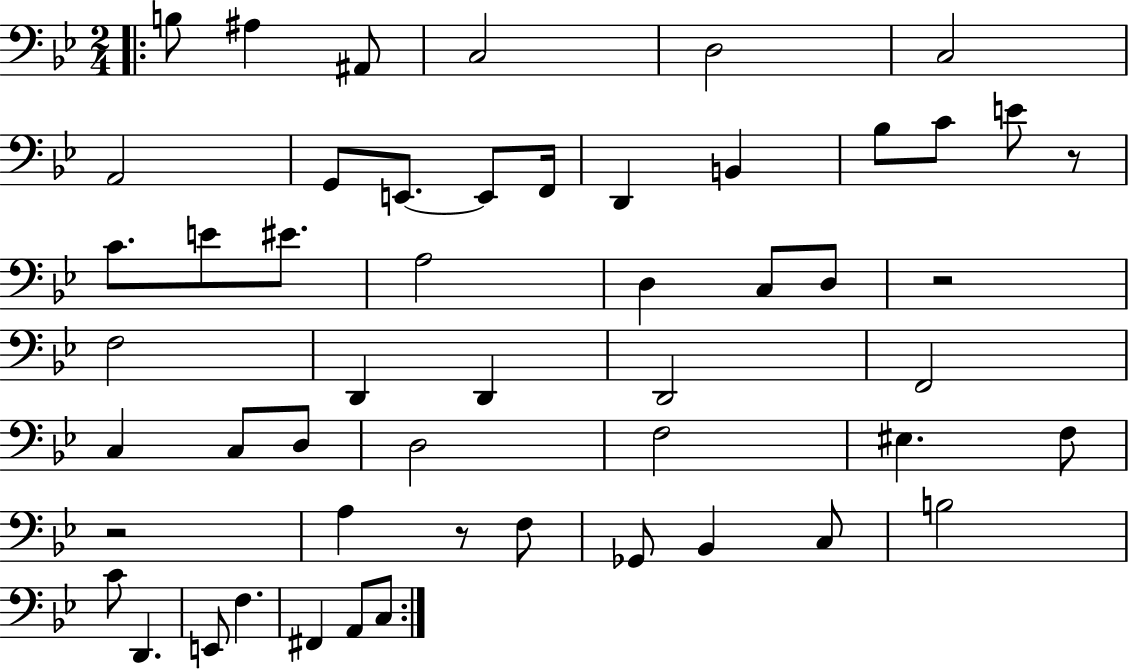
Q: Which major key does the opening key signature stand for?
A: Bb major